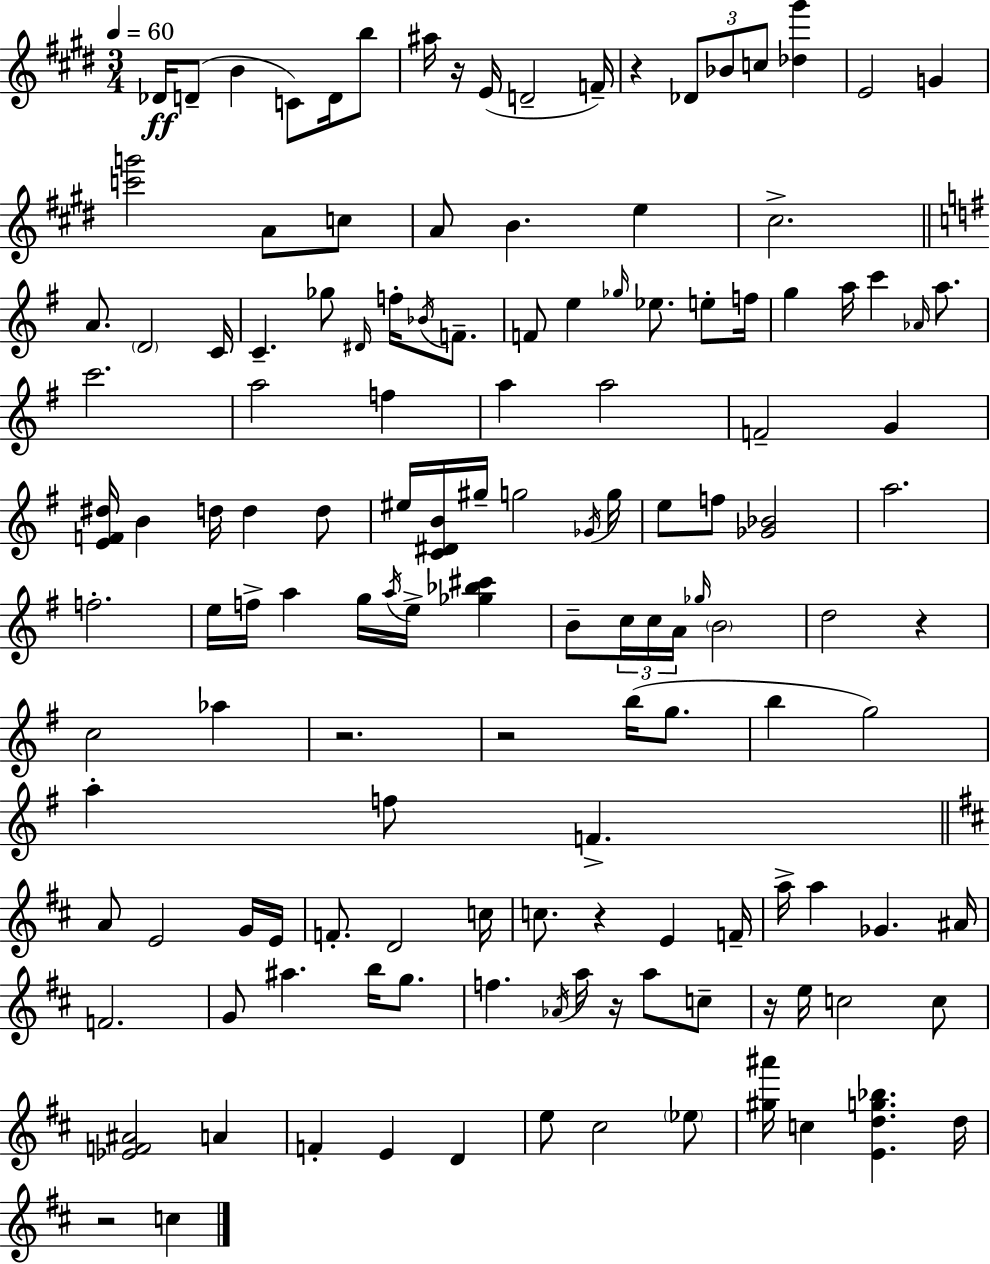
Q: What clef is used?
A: treble